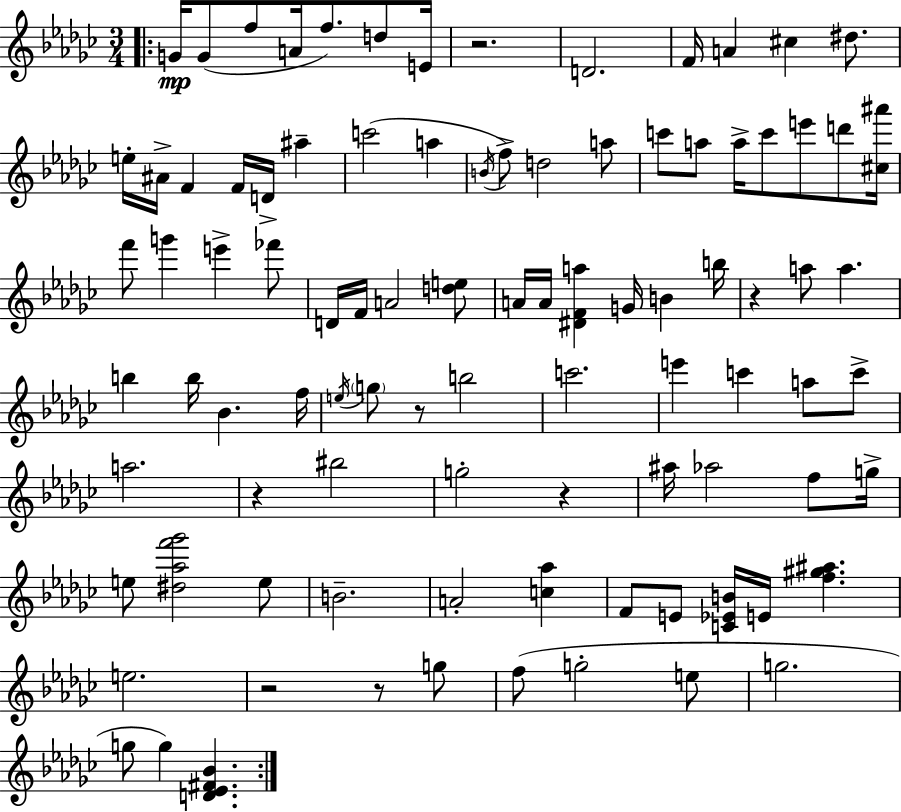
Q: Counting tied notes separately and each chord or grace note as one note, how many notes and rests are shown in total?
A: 93